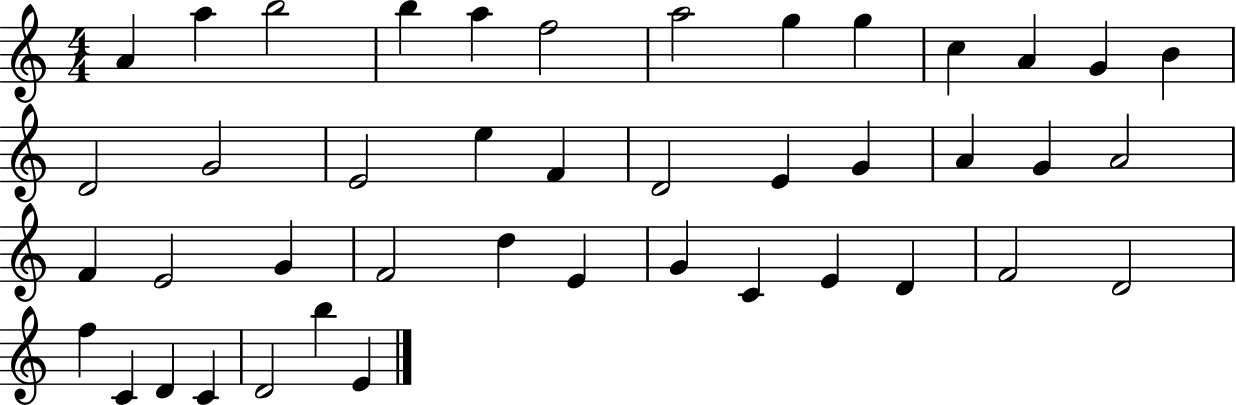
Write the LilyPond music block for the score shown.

{
  \clef treble
  \numericTimeSignature
  \time 4/4
  \key c \major
  a'4 a''4 b''2 | b''4 a''4 f''2 | a''2 g''4 g''4 | c''4 a'4 g'4 b'4 | \break d'2 g'2 | e'2 e''4 f'4 | d'2 e'4 g'4 | a'4 g'4 a'2 | \break f'4 e'2 g'4 | f'2 d''4 e'4 | g'4 c'4 e'4 d'4 | f'2 d'2 | \break f''4 c'4 d'4 c'4 | d'2 b''4 e'4 | \bar "|."
}